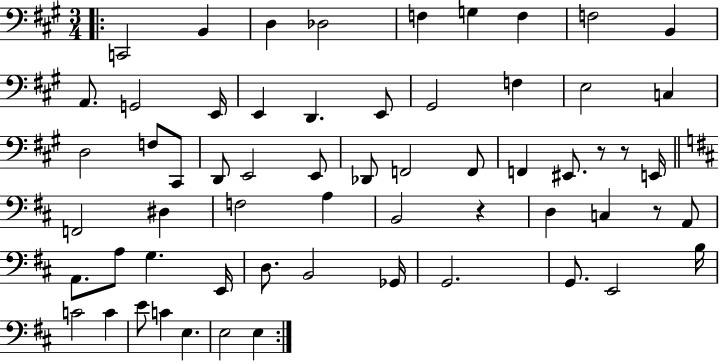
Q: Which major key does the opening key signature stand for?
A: A major